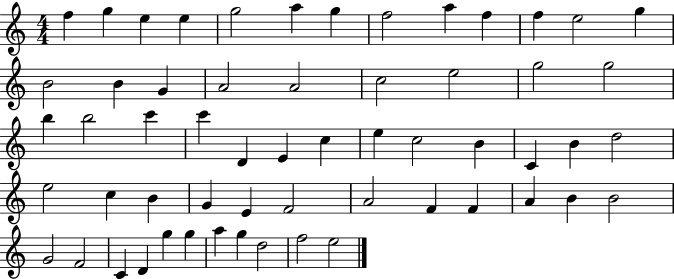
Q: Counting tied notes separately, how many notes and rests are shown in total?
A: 58